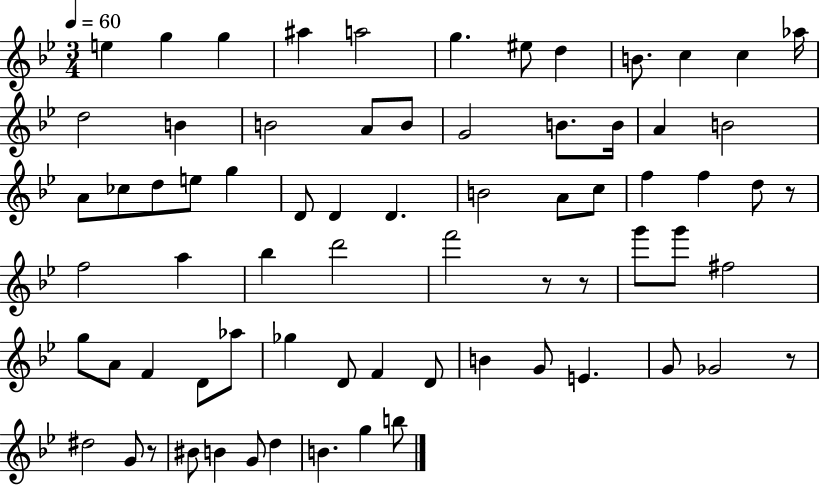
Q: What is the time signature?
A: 3/4